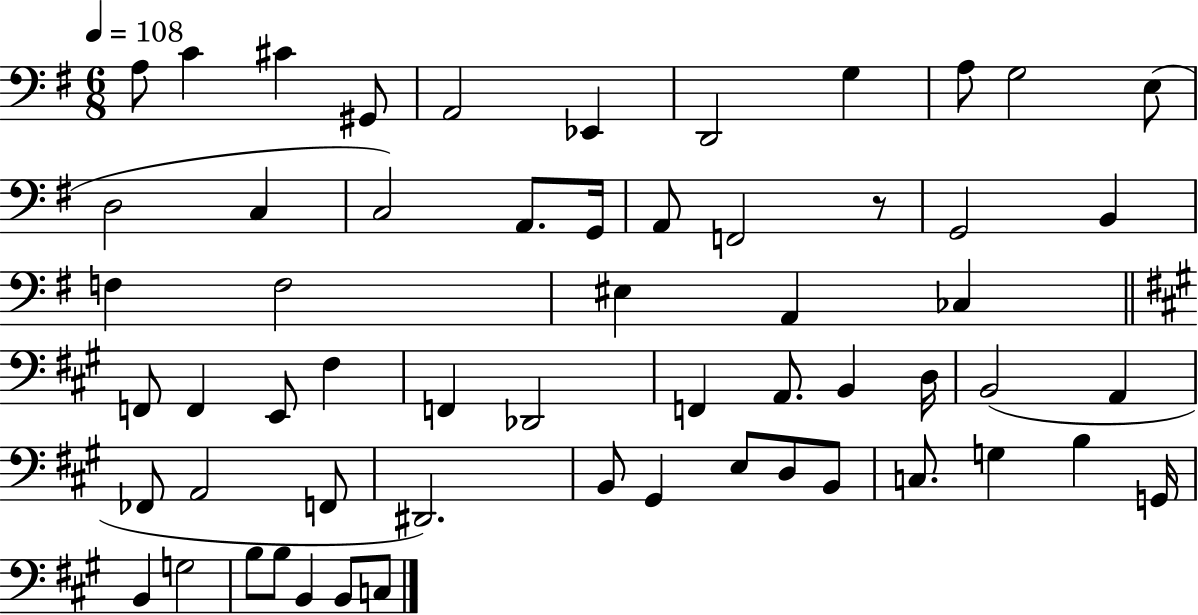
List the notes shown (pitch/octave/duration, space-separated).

A3/e C4/q C#4/q G#2/e A2/h Eb2/q D2/h G3/q A3/e G3/h E3/e D3/h C3/q C3/h A2/e. G2/s A2/e F2/h R/e G2/h B2/q F3/q F3/h E#3/q A2/q Cb3/q F2/e F2/q E2/e F#3/q F2/q Db2/h F2/q A2/e. B2/q D3/s B2/h A2/q Fb2/e A2/h F2/e D#2/h. B2/e G#2/q E3/e D3/e B2/e C3/e. G3/q B3/q G2/s B2/q G3/h B3/e B3/e B2/q B2/e C3/e